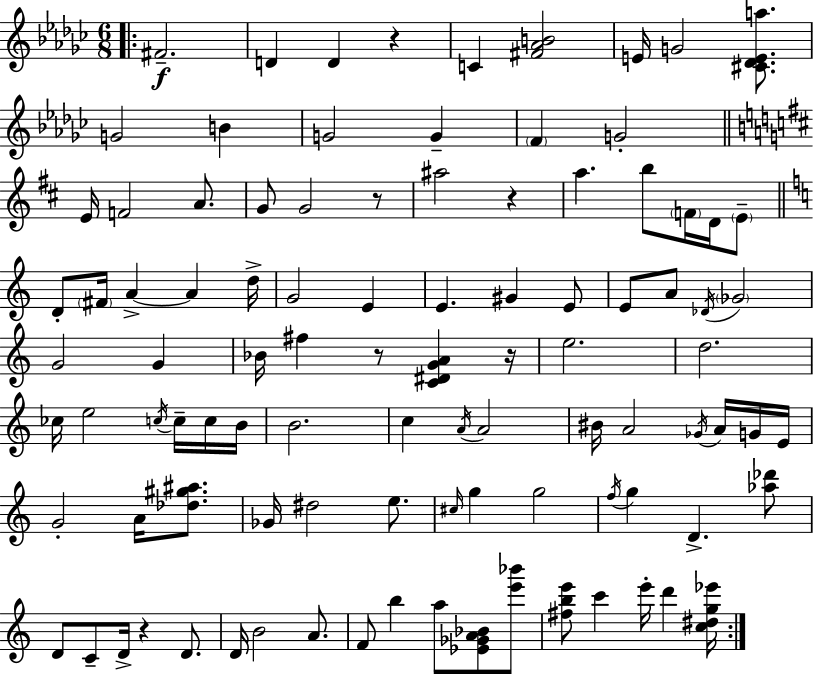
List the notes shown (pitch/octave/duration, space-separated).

F#4/h. D4/q D4/q R/q C4/q [F#4,Ab4,B4]/h E4/s G4/h [C#4,Db4,E4,A5]/e. G4/h B4/q G4/h G4/q F4/q G4/h E4/s F4/h A4/e. G4/e G4/h R/e A#5/h R/q A5/q. B5/e F4/s D4/s E4/e D4/e F#4/s A4/q A4/q D5/s G4/h E4/q E4/q. G#4/q E4/e E4/e A4/e {Db4/s} Gb4/h G4/h G4/q Bb4/s F#5/q R/e [C4,D#4,G4,A4]/q R/s E5/h. D5/h. Cb5/s E5/h {C5/s} C5/s C5/s B4/s B4/h. C5/q {A4/s} A4/h B#4/s A4/h {Gb4/s} A4/s G4/s E4/s G4/h A4/s [Db5,G#5,A#5]/e. Gb4/s D#5/h E5/e. {C#5/s} G5/q G5/h {F5/s} G5/q D4/q. [Ab5,Db6]/e D4/e C4/e D4/s R/q D4/e. D4/s B4/h A4/e. F4/e B5/q A5/e [Eb4,Gb4,A4,Bb4]/e [E6,Bb6]/e [F#5,B5,E6]/e C6/q E6/s D6/q [C5,D#5,G5,Eb6]/s